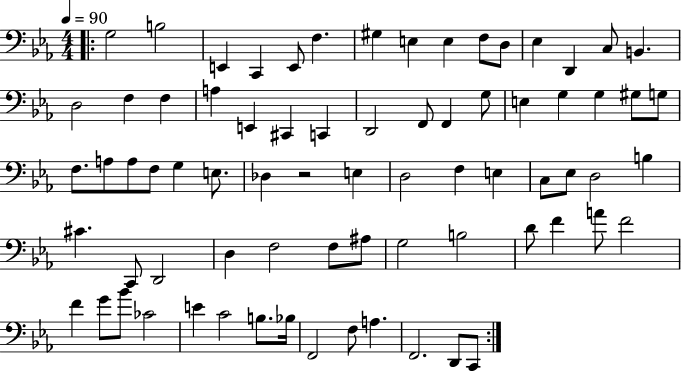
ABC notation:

X:1
T:
M:4/4
L:1/8
Q:1/4=90
K:Eb clef=bass
|: G,4 =B,4 | =E,,2 C,,2 =E,, F,3 | ^G,2 =E,2 =E,2 F, D, | E,2 D,,2 C, =B,,3 |
D,4 F,2 F,2 | =A,2 =E,,2 ^C,,2 =C,,2 | D,,4 F,, F,,2 G, | =E,2 G,2 G,2 ^G, =G, |
F,3/2 =A, =A, F, G,2 =E,3/2 | _D,2 z4 =E,2 | D,4 F,2 =E,2 | C, E, D,4 =B,2 |
^C3 =C,, D,,4 | D,2 F,4 F, ^A, | G,4 =B,4 | D F2 =A F4 |
F2 G B _C4 | =E2 C4 =B,3/2 _B,/2 | F,,4 F, =A,3 | F,,6 D,, C,, :|